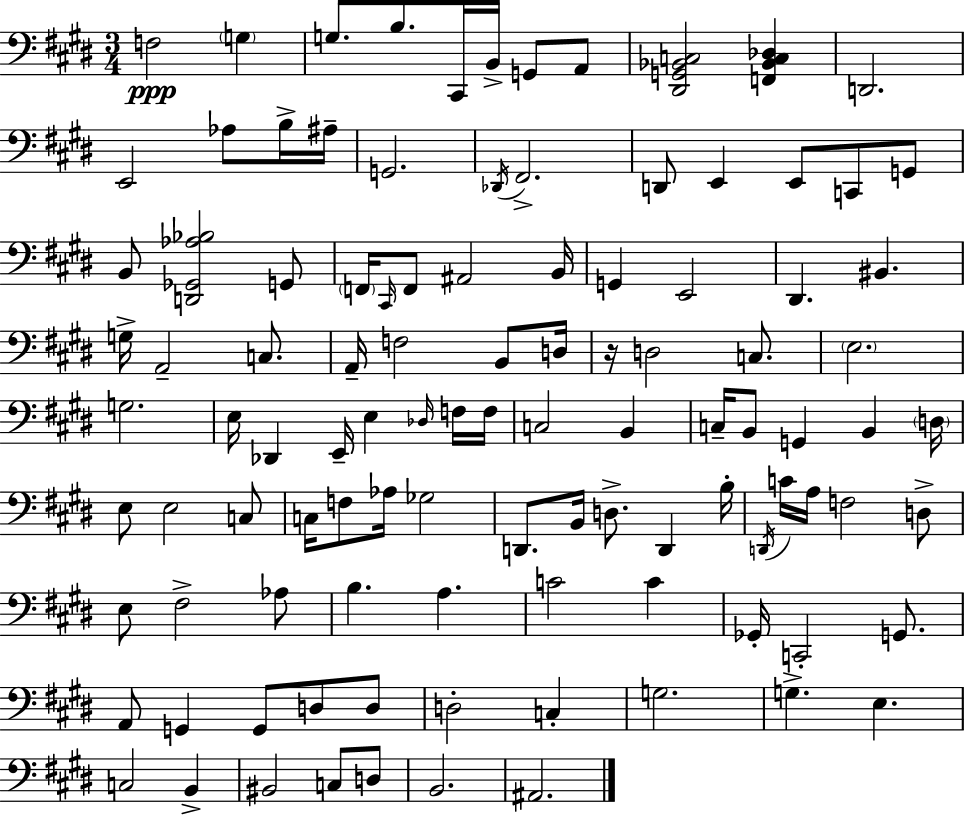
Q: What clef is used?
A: bass